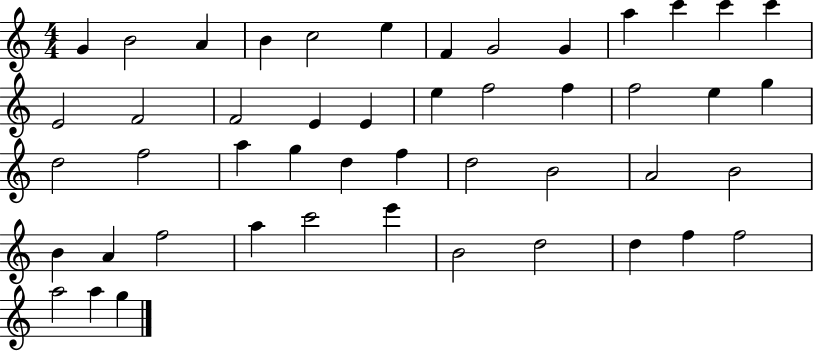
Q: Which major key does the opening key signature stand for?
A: C major